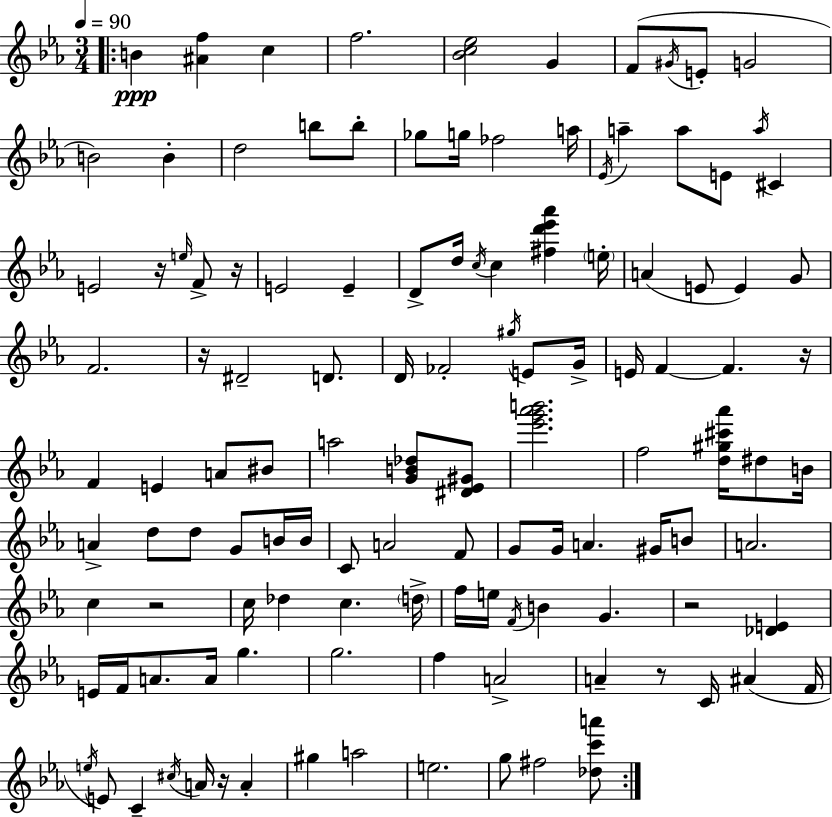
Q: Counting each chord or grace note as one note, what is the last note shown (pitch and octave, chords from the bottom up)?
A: [Db5,C6,A6]